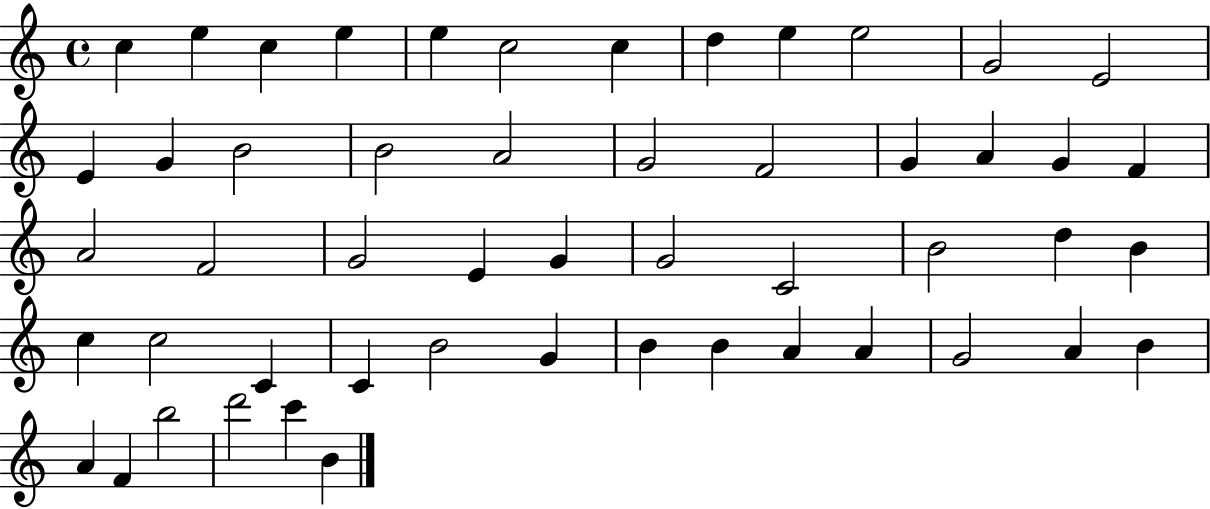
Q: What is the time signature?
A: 4/4